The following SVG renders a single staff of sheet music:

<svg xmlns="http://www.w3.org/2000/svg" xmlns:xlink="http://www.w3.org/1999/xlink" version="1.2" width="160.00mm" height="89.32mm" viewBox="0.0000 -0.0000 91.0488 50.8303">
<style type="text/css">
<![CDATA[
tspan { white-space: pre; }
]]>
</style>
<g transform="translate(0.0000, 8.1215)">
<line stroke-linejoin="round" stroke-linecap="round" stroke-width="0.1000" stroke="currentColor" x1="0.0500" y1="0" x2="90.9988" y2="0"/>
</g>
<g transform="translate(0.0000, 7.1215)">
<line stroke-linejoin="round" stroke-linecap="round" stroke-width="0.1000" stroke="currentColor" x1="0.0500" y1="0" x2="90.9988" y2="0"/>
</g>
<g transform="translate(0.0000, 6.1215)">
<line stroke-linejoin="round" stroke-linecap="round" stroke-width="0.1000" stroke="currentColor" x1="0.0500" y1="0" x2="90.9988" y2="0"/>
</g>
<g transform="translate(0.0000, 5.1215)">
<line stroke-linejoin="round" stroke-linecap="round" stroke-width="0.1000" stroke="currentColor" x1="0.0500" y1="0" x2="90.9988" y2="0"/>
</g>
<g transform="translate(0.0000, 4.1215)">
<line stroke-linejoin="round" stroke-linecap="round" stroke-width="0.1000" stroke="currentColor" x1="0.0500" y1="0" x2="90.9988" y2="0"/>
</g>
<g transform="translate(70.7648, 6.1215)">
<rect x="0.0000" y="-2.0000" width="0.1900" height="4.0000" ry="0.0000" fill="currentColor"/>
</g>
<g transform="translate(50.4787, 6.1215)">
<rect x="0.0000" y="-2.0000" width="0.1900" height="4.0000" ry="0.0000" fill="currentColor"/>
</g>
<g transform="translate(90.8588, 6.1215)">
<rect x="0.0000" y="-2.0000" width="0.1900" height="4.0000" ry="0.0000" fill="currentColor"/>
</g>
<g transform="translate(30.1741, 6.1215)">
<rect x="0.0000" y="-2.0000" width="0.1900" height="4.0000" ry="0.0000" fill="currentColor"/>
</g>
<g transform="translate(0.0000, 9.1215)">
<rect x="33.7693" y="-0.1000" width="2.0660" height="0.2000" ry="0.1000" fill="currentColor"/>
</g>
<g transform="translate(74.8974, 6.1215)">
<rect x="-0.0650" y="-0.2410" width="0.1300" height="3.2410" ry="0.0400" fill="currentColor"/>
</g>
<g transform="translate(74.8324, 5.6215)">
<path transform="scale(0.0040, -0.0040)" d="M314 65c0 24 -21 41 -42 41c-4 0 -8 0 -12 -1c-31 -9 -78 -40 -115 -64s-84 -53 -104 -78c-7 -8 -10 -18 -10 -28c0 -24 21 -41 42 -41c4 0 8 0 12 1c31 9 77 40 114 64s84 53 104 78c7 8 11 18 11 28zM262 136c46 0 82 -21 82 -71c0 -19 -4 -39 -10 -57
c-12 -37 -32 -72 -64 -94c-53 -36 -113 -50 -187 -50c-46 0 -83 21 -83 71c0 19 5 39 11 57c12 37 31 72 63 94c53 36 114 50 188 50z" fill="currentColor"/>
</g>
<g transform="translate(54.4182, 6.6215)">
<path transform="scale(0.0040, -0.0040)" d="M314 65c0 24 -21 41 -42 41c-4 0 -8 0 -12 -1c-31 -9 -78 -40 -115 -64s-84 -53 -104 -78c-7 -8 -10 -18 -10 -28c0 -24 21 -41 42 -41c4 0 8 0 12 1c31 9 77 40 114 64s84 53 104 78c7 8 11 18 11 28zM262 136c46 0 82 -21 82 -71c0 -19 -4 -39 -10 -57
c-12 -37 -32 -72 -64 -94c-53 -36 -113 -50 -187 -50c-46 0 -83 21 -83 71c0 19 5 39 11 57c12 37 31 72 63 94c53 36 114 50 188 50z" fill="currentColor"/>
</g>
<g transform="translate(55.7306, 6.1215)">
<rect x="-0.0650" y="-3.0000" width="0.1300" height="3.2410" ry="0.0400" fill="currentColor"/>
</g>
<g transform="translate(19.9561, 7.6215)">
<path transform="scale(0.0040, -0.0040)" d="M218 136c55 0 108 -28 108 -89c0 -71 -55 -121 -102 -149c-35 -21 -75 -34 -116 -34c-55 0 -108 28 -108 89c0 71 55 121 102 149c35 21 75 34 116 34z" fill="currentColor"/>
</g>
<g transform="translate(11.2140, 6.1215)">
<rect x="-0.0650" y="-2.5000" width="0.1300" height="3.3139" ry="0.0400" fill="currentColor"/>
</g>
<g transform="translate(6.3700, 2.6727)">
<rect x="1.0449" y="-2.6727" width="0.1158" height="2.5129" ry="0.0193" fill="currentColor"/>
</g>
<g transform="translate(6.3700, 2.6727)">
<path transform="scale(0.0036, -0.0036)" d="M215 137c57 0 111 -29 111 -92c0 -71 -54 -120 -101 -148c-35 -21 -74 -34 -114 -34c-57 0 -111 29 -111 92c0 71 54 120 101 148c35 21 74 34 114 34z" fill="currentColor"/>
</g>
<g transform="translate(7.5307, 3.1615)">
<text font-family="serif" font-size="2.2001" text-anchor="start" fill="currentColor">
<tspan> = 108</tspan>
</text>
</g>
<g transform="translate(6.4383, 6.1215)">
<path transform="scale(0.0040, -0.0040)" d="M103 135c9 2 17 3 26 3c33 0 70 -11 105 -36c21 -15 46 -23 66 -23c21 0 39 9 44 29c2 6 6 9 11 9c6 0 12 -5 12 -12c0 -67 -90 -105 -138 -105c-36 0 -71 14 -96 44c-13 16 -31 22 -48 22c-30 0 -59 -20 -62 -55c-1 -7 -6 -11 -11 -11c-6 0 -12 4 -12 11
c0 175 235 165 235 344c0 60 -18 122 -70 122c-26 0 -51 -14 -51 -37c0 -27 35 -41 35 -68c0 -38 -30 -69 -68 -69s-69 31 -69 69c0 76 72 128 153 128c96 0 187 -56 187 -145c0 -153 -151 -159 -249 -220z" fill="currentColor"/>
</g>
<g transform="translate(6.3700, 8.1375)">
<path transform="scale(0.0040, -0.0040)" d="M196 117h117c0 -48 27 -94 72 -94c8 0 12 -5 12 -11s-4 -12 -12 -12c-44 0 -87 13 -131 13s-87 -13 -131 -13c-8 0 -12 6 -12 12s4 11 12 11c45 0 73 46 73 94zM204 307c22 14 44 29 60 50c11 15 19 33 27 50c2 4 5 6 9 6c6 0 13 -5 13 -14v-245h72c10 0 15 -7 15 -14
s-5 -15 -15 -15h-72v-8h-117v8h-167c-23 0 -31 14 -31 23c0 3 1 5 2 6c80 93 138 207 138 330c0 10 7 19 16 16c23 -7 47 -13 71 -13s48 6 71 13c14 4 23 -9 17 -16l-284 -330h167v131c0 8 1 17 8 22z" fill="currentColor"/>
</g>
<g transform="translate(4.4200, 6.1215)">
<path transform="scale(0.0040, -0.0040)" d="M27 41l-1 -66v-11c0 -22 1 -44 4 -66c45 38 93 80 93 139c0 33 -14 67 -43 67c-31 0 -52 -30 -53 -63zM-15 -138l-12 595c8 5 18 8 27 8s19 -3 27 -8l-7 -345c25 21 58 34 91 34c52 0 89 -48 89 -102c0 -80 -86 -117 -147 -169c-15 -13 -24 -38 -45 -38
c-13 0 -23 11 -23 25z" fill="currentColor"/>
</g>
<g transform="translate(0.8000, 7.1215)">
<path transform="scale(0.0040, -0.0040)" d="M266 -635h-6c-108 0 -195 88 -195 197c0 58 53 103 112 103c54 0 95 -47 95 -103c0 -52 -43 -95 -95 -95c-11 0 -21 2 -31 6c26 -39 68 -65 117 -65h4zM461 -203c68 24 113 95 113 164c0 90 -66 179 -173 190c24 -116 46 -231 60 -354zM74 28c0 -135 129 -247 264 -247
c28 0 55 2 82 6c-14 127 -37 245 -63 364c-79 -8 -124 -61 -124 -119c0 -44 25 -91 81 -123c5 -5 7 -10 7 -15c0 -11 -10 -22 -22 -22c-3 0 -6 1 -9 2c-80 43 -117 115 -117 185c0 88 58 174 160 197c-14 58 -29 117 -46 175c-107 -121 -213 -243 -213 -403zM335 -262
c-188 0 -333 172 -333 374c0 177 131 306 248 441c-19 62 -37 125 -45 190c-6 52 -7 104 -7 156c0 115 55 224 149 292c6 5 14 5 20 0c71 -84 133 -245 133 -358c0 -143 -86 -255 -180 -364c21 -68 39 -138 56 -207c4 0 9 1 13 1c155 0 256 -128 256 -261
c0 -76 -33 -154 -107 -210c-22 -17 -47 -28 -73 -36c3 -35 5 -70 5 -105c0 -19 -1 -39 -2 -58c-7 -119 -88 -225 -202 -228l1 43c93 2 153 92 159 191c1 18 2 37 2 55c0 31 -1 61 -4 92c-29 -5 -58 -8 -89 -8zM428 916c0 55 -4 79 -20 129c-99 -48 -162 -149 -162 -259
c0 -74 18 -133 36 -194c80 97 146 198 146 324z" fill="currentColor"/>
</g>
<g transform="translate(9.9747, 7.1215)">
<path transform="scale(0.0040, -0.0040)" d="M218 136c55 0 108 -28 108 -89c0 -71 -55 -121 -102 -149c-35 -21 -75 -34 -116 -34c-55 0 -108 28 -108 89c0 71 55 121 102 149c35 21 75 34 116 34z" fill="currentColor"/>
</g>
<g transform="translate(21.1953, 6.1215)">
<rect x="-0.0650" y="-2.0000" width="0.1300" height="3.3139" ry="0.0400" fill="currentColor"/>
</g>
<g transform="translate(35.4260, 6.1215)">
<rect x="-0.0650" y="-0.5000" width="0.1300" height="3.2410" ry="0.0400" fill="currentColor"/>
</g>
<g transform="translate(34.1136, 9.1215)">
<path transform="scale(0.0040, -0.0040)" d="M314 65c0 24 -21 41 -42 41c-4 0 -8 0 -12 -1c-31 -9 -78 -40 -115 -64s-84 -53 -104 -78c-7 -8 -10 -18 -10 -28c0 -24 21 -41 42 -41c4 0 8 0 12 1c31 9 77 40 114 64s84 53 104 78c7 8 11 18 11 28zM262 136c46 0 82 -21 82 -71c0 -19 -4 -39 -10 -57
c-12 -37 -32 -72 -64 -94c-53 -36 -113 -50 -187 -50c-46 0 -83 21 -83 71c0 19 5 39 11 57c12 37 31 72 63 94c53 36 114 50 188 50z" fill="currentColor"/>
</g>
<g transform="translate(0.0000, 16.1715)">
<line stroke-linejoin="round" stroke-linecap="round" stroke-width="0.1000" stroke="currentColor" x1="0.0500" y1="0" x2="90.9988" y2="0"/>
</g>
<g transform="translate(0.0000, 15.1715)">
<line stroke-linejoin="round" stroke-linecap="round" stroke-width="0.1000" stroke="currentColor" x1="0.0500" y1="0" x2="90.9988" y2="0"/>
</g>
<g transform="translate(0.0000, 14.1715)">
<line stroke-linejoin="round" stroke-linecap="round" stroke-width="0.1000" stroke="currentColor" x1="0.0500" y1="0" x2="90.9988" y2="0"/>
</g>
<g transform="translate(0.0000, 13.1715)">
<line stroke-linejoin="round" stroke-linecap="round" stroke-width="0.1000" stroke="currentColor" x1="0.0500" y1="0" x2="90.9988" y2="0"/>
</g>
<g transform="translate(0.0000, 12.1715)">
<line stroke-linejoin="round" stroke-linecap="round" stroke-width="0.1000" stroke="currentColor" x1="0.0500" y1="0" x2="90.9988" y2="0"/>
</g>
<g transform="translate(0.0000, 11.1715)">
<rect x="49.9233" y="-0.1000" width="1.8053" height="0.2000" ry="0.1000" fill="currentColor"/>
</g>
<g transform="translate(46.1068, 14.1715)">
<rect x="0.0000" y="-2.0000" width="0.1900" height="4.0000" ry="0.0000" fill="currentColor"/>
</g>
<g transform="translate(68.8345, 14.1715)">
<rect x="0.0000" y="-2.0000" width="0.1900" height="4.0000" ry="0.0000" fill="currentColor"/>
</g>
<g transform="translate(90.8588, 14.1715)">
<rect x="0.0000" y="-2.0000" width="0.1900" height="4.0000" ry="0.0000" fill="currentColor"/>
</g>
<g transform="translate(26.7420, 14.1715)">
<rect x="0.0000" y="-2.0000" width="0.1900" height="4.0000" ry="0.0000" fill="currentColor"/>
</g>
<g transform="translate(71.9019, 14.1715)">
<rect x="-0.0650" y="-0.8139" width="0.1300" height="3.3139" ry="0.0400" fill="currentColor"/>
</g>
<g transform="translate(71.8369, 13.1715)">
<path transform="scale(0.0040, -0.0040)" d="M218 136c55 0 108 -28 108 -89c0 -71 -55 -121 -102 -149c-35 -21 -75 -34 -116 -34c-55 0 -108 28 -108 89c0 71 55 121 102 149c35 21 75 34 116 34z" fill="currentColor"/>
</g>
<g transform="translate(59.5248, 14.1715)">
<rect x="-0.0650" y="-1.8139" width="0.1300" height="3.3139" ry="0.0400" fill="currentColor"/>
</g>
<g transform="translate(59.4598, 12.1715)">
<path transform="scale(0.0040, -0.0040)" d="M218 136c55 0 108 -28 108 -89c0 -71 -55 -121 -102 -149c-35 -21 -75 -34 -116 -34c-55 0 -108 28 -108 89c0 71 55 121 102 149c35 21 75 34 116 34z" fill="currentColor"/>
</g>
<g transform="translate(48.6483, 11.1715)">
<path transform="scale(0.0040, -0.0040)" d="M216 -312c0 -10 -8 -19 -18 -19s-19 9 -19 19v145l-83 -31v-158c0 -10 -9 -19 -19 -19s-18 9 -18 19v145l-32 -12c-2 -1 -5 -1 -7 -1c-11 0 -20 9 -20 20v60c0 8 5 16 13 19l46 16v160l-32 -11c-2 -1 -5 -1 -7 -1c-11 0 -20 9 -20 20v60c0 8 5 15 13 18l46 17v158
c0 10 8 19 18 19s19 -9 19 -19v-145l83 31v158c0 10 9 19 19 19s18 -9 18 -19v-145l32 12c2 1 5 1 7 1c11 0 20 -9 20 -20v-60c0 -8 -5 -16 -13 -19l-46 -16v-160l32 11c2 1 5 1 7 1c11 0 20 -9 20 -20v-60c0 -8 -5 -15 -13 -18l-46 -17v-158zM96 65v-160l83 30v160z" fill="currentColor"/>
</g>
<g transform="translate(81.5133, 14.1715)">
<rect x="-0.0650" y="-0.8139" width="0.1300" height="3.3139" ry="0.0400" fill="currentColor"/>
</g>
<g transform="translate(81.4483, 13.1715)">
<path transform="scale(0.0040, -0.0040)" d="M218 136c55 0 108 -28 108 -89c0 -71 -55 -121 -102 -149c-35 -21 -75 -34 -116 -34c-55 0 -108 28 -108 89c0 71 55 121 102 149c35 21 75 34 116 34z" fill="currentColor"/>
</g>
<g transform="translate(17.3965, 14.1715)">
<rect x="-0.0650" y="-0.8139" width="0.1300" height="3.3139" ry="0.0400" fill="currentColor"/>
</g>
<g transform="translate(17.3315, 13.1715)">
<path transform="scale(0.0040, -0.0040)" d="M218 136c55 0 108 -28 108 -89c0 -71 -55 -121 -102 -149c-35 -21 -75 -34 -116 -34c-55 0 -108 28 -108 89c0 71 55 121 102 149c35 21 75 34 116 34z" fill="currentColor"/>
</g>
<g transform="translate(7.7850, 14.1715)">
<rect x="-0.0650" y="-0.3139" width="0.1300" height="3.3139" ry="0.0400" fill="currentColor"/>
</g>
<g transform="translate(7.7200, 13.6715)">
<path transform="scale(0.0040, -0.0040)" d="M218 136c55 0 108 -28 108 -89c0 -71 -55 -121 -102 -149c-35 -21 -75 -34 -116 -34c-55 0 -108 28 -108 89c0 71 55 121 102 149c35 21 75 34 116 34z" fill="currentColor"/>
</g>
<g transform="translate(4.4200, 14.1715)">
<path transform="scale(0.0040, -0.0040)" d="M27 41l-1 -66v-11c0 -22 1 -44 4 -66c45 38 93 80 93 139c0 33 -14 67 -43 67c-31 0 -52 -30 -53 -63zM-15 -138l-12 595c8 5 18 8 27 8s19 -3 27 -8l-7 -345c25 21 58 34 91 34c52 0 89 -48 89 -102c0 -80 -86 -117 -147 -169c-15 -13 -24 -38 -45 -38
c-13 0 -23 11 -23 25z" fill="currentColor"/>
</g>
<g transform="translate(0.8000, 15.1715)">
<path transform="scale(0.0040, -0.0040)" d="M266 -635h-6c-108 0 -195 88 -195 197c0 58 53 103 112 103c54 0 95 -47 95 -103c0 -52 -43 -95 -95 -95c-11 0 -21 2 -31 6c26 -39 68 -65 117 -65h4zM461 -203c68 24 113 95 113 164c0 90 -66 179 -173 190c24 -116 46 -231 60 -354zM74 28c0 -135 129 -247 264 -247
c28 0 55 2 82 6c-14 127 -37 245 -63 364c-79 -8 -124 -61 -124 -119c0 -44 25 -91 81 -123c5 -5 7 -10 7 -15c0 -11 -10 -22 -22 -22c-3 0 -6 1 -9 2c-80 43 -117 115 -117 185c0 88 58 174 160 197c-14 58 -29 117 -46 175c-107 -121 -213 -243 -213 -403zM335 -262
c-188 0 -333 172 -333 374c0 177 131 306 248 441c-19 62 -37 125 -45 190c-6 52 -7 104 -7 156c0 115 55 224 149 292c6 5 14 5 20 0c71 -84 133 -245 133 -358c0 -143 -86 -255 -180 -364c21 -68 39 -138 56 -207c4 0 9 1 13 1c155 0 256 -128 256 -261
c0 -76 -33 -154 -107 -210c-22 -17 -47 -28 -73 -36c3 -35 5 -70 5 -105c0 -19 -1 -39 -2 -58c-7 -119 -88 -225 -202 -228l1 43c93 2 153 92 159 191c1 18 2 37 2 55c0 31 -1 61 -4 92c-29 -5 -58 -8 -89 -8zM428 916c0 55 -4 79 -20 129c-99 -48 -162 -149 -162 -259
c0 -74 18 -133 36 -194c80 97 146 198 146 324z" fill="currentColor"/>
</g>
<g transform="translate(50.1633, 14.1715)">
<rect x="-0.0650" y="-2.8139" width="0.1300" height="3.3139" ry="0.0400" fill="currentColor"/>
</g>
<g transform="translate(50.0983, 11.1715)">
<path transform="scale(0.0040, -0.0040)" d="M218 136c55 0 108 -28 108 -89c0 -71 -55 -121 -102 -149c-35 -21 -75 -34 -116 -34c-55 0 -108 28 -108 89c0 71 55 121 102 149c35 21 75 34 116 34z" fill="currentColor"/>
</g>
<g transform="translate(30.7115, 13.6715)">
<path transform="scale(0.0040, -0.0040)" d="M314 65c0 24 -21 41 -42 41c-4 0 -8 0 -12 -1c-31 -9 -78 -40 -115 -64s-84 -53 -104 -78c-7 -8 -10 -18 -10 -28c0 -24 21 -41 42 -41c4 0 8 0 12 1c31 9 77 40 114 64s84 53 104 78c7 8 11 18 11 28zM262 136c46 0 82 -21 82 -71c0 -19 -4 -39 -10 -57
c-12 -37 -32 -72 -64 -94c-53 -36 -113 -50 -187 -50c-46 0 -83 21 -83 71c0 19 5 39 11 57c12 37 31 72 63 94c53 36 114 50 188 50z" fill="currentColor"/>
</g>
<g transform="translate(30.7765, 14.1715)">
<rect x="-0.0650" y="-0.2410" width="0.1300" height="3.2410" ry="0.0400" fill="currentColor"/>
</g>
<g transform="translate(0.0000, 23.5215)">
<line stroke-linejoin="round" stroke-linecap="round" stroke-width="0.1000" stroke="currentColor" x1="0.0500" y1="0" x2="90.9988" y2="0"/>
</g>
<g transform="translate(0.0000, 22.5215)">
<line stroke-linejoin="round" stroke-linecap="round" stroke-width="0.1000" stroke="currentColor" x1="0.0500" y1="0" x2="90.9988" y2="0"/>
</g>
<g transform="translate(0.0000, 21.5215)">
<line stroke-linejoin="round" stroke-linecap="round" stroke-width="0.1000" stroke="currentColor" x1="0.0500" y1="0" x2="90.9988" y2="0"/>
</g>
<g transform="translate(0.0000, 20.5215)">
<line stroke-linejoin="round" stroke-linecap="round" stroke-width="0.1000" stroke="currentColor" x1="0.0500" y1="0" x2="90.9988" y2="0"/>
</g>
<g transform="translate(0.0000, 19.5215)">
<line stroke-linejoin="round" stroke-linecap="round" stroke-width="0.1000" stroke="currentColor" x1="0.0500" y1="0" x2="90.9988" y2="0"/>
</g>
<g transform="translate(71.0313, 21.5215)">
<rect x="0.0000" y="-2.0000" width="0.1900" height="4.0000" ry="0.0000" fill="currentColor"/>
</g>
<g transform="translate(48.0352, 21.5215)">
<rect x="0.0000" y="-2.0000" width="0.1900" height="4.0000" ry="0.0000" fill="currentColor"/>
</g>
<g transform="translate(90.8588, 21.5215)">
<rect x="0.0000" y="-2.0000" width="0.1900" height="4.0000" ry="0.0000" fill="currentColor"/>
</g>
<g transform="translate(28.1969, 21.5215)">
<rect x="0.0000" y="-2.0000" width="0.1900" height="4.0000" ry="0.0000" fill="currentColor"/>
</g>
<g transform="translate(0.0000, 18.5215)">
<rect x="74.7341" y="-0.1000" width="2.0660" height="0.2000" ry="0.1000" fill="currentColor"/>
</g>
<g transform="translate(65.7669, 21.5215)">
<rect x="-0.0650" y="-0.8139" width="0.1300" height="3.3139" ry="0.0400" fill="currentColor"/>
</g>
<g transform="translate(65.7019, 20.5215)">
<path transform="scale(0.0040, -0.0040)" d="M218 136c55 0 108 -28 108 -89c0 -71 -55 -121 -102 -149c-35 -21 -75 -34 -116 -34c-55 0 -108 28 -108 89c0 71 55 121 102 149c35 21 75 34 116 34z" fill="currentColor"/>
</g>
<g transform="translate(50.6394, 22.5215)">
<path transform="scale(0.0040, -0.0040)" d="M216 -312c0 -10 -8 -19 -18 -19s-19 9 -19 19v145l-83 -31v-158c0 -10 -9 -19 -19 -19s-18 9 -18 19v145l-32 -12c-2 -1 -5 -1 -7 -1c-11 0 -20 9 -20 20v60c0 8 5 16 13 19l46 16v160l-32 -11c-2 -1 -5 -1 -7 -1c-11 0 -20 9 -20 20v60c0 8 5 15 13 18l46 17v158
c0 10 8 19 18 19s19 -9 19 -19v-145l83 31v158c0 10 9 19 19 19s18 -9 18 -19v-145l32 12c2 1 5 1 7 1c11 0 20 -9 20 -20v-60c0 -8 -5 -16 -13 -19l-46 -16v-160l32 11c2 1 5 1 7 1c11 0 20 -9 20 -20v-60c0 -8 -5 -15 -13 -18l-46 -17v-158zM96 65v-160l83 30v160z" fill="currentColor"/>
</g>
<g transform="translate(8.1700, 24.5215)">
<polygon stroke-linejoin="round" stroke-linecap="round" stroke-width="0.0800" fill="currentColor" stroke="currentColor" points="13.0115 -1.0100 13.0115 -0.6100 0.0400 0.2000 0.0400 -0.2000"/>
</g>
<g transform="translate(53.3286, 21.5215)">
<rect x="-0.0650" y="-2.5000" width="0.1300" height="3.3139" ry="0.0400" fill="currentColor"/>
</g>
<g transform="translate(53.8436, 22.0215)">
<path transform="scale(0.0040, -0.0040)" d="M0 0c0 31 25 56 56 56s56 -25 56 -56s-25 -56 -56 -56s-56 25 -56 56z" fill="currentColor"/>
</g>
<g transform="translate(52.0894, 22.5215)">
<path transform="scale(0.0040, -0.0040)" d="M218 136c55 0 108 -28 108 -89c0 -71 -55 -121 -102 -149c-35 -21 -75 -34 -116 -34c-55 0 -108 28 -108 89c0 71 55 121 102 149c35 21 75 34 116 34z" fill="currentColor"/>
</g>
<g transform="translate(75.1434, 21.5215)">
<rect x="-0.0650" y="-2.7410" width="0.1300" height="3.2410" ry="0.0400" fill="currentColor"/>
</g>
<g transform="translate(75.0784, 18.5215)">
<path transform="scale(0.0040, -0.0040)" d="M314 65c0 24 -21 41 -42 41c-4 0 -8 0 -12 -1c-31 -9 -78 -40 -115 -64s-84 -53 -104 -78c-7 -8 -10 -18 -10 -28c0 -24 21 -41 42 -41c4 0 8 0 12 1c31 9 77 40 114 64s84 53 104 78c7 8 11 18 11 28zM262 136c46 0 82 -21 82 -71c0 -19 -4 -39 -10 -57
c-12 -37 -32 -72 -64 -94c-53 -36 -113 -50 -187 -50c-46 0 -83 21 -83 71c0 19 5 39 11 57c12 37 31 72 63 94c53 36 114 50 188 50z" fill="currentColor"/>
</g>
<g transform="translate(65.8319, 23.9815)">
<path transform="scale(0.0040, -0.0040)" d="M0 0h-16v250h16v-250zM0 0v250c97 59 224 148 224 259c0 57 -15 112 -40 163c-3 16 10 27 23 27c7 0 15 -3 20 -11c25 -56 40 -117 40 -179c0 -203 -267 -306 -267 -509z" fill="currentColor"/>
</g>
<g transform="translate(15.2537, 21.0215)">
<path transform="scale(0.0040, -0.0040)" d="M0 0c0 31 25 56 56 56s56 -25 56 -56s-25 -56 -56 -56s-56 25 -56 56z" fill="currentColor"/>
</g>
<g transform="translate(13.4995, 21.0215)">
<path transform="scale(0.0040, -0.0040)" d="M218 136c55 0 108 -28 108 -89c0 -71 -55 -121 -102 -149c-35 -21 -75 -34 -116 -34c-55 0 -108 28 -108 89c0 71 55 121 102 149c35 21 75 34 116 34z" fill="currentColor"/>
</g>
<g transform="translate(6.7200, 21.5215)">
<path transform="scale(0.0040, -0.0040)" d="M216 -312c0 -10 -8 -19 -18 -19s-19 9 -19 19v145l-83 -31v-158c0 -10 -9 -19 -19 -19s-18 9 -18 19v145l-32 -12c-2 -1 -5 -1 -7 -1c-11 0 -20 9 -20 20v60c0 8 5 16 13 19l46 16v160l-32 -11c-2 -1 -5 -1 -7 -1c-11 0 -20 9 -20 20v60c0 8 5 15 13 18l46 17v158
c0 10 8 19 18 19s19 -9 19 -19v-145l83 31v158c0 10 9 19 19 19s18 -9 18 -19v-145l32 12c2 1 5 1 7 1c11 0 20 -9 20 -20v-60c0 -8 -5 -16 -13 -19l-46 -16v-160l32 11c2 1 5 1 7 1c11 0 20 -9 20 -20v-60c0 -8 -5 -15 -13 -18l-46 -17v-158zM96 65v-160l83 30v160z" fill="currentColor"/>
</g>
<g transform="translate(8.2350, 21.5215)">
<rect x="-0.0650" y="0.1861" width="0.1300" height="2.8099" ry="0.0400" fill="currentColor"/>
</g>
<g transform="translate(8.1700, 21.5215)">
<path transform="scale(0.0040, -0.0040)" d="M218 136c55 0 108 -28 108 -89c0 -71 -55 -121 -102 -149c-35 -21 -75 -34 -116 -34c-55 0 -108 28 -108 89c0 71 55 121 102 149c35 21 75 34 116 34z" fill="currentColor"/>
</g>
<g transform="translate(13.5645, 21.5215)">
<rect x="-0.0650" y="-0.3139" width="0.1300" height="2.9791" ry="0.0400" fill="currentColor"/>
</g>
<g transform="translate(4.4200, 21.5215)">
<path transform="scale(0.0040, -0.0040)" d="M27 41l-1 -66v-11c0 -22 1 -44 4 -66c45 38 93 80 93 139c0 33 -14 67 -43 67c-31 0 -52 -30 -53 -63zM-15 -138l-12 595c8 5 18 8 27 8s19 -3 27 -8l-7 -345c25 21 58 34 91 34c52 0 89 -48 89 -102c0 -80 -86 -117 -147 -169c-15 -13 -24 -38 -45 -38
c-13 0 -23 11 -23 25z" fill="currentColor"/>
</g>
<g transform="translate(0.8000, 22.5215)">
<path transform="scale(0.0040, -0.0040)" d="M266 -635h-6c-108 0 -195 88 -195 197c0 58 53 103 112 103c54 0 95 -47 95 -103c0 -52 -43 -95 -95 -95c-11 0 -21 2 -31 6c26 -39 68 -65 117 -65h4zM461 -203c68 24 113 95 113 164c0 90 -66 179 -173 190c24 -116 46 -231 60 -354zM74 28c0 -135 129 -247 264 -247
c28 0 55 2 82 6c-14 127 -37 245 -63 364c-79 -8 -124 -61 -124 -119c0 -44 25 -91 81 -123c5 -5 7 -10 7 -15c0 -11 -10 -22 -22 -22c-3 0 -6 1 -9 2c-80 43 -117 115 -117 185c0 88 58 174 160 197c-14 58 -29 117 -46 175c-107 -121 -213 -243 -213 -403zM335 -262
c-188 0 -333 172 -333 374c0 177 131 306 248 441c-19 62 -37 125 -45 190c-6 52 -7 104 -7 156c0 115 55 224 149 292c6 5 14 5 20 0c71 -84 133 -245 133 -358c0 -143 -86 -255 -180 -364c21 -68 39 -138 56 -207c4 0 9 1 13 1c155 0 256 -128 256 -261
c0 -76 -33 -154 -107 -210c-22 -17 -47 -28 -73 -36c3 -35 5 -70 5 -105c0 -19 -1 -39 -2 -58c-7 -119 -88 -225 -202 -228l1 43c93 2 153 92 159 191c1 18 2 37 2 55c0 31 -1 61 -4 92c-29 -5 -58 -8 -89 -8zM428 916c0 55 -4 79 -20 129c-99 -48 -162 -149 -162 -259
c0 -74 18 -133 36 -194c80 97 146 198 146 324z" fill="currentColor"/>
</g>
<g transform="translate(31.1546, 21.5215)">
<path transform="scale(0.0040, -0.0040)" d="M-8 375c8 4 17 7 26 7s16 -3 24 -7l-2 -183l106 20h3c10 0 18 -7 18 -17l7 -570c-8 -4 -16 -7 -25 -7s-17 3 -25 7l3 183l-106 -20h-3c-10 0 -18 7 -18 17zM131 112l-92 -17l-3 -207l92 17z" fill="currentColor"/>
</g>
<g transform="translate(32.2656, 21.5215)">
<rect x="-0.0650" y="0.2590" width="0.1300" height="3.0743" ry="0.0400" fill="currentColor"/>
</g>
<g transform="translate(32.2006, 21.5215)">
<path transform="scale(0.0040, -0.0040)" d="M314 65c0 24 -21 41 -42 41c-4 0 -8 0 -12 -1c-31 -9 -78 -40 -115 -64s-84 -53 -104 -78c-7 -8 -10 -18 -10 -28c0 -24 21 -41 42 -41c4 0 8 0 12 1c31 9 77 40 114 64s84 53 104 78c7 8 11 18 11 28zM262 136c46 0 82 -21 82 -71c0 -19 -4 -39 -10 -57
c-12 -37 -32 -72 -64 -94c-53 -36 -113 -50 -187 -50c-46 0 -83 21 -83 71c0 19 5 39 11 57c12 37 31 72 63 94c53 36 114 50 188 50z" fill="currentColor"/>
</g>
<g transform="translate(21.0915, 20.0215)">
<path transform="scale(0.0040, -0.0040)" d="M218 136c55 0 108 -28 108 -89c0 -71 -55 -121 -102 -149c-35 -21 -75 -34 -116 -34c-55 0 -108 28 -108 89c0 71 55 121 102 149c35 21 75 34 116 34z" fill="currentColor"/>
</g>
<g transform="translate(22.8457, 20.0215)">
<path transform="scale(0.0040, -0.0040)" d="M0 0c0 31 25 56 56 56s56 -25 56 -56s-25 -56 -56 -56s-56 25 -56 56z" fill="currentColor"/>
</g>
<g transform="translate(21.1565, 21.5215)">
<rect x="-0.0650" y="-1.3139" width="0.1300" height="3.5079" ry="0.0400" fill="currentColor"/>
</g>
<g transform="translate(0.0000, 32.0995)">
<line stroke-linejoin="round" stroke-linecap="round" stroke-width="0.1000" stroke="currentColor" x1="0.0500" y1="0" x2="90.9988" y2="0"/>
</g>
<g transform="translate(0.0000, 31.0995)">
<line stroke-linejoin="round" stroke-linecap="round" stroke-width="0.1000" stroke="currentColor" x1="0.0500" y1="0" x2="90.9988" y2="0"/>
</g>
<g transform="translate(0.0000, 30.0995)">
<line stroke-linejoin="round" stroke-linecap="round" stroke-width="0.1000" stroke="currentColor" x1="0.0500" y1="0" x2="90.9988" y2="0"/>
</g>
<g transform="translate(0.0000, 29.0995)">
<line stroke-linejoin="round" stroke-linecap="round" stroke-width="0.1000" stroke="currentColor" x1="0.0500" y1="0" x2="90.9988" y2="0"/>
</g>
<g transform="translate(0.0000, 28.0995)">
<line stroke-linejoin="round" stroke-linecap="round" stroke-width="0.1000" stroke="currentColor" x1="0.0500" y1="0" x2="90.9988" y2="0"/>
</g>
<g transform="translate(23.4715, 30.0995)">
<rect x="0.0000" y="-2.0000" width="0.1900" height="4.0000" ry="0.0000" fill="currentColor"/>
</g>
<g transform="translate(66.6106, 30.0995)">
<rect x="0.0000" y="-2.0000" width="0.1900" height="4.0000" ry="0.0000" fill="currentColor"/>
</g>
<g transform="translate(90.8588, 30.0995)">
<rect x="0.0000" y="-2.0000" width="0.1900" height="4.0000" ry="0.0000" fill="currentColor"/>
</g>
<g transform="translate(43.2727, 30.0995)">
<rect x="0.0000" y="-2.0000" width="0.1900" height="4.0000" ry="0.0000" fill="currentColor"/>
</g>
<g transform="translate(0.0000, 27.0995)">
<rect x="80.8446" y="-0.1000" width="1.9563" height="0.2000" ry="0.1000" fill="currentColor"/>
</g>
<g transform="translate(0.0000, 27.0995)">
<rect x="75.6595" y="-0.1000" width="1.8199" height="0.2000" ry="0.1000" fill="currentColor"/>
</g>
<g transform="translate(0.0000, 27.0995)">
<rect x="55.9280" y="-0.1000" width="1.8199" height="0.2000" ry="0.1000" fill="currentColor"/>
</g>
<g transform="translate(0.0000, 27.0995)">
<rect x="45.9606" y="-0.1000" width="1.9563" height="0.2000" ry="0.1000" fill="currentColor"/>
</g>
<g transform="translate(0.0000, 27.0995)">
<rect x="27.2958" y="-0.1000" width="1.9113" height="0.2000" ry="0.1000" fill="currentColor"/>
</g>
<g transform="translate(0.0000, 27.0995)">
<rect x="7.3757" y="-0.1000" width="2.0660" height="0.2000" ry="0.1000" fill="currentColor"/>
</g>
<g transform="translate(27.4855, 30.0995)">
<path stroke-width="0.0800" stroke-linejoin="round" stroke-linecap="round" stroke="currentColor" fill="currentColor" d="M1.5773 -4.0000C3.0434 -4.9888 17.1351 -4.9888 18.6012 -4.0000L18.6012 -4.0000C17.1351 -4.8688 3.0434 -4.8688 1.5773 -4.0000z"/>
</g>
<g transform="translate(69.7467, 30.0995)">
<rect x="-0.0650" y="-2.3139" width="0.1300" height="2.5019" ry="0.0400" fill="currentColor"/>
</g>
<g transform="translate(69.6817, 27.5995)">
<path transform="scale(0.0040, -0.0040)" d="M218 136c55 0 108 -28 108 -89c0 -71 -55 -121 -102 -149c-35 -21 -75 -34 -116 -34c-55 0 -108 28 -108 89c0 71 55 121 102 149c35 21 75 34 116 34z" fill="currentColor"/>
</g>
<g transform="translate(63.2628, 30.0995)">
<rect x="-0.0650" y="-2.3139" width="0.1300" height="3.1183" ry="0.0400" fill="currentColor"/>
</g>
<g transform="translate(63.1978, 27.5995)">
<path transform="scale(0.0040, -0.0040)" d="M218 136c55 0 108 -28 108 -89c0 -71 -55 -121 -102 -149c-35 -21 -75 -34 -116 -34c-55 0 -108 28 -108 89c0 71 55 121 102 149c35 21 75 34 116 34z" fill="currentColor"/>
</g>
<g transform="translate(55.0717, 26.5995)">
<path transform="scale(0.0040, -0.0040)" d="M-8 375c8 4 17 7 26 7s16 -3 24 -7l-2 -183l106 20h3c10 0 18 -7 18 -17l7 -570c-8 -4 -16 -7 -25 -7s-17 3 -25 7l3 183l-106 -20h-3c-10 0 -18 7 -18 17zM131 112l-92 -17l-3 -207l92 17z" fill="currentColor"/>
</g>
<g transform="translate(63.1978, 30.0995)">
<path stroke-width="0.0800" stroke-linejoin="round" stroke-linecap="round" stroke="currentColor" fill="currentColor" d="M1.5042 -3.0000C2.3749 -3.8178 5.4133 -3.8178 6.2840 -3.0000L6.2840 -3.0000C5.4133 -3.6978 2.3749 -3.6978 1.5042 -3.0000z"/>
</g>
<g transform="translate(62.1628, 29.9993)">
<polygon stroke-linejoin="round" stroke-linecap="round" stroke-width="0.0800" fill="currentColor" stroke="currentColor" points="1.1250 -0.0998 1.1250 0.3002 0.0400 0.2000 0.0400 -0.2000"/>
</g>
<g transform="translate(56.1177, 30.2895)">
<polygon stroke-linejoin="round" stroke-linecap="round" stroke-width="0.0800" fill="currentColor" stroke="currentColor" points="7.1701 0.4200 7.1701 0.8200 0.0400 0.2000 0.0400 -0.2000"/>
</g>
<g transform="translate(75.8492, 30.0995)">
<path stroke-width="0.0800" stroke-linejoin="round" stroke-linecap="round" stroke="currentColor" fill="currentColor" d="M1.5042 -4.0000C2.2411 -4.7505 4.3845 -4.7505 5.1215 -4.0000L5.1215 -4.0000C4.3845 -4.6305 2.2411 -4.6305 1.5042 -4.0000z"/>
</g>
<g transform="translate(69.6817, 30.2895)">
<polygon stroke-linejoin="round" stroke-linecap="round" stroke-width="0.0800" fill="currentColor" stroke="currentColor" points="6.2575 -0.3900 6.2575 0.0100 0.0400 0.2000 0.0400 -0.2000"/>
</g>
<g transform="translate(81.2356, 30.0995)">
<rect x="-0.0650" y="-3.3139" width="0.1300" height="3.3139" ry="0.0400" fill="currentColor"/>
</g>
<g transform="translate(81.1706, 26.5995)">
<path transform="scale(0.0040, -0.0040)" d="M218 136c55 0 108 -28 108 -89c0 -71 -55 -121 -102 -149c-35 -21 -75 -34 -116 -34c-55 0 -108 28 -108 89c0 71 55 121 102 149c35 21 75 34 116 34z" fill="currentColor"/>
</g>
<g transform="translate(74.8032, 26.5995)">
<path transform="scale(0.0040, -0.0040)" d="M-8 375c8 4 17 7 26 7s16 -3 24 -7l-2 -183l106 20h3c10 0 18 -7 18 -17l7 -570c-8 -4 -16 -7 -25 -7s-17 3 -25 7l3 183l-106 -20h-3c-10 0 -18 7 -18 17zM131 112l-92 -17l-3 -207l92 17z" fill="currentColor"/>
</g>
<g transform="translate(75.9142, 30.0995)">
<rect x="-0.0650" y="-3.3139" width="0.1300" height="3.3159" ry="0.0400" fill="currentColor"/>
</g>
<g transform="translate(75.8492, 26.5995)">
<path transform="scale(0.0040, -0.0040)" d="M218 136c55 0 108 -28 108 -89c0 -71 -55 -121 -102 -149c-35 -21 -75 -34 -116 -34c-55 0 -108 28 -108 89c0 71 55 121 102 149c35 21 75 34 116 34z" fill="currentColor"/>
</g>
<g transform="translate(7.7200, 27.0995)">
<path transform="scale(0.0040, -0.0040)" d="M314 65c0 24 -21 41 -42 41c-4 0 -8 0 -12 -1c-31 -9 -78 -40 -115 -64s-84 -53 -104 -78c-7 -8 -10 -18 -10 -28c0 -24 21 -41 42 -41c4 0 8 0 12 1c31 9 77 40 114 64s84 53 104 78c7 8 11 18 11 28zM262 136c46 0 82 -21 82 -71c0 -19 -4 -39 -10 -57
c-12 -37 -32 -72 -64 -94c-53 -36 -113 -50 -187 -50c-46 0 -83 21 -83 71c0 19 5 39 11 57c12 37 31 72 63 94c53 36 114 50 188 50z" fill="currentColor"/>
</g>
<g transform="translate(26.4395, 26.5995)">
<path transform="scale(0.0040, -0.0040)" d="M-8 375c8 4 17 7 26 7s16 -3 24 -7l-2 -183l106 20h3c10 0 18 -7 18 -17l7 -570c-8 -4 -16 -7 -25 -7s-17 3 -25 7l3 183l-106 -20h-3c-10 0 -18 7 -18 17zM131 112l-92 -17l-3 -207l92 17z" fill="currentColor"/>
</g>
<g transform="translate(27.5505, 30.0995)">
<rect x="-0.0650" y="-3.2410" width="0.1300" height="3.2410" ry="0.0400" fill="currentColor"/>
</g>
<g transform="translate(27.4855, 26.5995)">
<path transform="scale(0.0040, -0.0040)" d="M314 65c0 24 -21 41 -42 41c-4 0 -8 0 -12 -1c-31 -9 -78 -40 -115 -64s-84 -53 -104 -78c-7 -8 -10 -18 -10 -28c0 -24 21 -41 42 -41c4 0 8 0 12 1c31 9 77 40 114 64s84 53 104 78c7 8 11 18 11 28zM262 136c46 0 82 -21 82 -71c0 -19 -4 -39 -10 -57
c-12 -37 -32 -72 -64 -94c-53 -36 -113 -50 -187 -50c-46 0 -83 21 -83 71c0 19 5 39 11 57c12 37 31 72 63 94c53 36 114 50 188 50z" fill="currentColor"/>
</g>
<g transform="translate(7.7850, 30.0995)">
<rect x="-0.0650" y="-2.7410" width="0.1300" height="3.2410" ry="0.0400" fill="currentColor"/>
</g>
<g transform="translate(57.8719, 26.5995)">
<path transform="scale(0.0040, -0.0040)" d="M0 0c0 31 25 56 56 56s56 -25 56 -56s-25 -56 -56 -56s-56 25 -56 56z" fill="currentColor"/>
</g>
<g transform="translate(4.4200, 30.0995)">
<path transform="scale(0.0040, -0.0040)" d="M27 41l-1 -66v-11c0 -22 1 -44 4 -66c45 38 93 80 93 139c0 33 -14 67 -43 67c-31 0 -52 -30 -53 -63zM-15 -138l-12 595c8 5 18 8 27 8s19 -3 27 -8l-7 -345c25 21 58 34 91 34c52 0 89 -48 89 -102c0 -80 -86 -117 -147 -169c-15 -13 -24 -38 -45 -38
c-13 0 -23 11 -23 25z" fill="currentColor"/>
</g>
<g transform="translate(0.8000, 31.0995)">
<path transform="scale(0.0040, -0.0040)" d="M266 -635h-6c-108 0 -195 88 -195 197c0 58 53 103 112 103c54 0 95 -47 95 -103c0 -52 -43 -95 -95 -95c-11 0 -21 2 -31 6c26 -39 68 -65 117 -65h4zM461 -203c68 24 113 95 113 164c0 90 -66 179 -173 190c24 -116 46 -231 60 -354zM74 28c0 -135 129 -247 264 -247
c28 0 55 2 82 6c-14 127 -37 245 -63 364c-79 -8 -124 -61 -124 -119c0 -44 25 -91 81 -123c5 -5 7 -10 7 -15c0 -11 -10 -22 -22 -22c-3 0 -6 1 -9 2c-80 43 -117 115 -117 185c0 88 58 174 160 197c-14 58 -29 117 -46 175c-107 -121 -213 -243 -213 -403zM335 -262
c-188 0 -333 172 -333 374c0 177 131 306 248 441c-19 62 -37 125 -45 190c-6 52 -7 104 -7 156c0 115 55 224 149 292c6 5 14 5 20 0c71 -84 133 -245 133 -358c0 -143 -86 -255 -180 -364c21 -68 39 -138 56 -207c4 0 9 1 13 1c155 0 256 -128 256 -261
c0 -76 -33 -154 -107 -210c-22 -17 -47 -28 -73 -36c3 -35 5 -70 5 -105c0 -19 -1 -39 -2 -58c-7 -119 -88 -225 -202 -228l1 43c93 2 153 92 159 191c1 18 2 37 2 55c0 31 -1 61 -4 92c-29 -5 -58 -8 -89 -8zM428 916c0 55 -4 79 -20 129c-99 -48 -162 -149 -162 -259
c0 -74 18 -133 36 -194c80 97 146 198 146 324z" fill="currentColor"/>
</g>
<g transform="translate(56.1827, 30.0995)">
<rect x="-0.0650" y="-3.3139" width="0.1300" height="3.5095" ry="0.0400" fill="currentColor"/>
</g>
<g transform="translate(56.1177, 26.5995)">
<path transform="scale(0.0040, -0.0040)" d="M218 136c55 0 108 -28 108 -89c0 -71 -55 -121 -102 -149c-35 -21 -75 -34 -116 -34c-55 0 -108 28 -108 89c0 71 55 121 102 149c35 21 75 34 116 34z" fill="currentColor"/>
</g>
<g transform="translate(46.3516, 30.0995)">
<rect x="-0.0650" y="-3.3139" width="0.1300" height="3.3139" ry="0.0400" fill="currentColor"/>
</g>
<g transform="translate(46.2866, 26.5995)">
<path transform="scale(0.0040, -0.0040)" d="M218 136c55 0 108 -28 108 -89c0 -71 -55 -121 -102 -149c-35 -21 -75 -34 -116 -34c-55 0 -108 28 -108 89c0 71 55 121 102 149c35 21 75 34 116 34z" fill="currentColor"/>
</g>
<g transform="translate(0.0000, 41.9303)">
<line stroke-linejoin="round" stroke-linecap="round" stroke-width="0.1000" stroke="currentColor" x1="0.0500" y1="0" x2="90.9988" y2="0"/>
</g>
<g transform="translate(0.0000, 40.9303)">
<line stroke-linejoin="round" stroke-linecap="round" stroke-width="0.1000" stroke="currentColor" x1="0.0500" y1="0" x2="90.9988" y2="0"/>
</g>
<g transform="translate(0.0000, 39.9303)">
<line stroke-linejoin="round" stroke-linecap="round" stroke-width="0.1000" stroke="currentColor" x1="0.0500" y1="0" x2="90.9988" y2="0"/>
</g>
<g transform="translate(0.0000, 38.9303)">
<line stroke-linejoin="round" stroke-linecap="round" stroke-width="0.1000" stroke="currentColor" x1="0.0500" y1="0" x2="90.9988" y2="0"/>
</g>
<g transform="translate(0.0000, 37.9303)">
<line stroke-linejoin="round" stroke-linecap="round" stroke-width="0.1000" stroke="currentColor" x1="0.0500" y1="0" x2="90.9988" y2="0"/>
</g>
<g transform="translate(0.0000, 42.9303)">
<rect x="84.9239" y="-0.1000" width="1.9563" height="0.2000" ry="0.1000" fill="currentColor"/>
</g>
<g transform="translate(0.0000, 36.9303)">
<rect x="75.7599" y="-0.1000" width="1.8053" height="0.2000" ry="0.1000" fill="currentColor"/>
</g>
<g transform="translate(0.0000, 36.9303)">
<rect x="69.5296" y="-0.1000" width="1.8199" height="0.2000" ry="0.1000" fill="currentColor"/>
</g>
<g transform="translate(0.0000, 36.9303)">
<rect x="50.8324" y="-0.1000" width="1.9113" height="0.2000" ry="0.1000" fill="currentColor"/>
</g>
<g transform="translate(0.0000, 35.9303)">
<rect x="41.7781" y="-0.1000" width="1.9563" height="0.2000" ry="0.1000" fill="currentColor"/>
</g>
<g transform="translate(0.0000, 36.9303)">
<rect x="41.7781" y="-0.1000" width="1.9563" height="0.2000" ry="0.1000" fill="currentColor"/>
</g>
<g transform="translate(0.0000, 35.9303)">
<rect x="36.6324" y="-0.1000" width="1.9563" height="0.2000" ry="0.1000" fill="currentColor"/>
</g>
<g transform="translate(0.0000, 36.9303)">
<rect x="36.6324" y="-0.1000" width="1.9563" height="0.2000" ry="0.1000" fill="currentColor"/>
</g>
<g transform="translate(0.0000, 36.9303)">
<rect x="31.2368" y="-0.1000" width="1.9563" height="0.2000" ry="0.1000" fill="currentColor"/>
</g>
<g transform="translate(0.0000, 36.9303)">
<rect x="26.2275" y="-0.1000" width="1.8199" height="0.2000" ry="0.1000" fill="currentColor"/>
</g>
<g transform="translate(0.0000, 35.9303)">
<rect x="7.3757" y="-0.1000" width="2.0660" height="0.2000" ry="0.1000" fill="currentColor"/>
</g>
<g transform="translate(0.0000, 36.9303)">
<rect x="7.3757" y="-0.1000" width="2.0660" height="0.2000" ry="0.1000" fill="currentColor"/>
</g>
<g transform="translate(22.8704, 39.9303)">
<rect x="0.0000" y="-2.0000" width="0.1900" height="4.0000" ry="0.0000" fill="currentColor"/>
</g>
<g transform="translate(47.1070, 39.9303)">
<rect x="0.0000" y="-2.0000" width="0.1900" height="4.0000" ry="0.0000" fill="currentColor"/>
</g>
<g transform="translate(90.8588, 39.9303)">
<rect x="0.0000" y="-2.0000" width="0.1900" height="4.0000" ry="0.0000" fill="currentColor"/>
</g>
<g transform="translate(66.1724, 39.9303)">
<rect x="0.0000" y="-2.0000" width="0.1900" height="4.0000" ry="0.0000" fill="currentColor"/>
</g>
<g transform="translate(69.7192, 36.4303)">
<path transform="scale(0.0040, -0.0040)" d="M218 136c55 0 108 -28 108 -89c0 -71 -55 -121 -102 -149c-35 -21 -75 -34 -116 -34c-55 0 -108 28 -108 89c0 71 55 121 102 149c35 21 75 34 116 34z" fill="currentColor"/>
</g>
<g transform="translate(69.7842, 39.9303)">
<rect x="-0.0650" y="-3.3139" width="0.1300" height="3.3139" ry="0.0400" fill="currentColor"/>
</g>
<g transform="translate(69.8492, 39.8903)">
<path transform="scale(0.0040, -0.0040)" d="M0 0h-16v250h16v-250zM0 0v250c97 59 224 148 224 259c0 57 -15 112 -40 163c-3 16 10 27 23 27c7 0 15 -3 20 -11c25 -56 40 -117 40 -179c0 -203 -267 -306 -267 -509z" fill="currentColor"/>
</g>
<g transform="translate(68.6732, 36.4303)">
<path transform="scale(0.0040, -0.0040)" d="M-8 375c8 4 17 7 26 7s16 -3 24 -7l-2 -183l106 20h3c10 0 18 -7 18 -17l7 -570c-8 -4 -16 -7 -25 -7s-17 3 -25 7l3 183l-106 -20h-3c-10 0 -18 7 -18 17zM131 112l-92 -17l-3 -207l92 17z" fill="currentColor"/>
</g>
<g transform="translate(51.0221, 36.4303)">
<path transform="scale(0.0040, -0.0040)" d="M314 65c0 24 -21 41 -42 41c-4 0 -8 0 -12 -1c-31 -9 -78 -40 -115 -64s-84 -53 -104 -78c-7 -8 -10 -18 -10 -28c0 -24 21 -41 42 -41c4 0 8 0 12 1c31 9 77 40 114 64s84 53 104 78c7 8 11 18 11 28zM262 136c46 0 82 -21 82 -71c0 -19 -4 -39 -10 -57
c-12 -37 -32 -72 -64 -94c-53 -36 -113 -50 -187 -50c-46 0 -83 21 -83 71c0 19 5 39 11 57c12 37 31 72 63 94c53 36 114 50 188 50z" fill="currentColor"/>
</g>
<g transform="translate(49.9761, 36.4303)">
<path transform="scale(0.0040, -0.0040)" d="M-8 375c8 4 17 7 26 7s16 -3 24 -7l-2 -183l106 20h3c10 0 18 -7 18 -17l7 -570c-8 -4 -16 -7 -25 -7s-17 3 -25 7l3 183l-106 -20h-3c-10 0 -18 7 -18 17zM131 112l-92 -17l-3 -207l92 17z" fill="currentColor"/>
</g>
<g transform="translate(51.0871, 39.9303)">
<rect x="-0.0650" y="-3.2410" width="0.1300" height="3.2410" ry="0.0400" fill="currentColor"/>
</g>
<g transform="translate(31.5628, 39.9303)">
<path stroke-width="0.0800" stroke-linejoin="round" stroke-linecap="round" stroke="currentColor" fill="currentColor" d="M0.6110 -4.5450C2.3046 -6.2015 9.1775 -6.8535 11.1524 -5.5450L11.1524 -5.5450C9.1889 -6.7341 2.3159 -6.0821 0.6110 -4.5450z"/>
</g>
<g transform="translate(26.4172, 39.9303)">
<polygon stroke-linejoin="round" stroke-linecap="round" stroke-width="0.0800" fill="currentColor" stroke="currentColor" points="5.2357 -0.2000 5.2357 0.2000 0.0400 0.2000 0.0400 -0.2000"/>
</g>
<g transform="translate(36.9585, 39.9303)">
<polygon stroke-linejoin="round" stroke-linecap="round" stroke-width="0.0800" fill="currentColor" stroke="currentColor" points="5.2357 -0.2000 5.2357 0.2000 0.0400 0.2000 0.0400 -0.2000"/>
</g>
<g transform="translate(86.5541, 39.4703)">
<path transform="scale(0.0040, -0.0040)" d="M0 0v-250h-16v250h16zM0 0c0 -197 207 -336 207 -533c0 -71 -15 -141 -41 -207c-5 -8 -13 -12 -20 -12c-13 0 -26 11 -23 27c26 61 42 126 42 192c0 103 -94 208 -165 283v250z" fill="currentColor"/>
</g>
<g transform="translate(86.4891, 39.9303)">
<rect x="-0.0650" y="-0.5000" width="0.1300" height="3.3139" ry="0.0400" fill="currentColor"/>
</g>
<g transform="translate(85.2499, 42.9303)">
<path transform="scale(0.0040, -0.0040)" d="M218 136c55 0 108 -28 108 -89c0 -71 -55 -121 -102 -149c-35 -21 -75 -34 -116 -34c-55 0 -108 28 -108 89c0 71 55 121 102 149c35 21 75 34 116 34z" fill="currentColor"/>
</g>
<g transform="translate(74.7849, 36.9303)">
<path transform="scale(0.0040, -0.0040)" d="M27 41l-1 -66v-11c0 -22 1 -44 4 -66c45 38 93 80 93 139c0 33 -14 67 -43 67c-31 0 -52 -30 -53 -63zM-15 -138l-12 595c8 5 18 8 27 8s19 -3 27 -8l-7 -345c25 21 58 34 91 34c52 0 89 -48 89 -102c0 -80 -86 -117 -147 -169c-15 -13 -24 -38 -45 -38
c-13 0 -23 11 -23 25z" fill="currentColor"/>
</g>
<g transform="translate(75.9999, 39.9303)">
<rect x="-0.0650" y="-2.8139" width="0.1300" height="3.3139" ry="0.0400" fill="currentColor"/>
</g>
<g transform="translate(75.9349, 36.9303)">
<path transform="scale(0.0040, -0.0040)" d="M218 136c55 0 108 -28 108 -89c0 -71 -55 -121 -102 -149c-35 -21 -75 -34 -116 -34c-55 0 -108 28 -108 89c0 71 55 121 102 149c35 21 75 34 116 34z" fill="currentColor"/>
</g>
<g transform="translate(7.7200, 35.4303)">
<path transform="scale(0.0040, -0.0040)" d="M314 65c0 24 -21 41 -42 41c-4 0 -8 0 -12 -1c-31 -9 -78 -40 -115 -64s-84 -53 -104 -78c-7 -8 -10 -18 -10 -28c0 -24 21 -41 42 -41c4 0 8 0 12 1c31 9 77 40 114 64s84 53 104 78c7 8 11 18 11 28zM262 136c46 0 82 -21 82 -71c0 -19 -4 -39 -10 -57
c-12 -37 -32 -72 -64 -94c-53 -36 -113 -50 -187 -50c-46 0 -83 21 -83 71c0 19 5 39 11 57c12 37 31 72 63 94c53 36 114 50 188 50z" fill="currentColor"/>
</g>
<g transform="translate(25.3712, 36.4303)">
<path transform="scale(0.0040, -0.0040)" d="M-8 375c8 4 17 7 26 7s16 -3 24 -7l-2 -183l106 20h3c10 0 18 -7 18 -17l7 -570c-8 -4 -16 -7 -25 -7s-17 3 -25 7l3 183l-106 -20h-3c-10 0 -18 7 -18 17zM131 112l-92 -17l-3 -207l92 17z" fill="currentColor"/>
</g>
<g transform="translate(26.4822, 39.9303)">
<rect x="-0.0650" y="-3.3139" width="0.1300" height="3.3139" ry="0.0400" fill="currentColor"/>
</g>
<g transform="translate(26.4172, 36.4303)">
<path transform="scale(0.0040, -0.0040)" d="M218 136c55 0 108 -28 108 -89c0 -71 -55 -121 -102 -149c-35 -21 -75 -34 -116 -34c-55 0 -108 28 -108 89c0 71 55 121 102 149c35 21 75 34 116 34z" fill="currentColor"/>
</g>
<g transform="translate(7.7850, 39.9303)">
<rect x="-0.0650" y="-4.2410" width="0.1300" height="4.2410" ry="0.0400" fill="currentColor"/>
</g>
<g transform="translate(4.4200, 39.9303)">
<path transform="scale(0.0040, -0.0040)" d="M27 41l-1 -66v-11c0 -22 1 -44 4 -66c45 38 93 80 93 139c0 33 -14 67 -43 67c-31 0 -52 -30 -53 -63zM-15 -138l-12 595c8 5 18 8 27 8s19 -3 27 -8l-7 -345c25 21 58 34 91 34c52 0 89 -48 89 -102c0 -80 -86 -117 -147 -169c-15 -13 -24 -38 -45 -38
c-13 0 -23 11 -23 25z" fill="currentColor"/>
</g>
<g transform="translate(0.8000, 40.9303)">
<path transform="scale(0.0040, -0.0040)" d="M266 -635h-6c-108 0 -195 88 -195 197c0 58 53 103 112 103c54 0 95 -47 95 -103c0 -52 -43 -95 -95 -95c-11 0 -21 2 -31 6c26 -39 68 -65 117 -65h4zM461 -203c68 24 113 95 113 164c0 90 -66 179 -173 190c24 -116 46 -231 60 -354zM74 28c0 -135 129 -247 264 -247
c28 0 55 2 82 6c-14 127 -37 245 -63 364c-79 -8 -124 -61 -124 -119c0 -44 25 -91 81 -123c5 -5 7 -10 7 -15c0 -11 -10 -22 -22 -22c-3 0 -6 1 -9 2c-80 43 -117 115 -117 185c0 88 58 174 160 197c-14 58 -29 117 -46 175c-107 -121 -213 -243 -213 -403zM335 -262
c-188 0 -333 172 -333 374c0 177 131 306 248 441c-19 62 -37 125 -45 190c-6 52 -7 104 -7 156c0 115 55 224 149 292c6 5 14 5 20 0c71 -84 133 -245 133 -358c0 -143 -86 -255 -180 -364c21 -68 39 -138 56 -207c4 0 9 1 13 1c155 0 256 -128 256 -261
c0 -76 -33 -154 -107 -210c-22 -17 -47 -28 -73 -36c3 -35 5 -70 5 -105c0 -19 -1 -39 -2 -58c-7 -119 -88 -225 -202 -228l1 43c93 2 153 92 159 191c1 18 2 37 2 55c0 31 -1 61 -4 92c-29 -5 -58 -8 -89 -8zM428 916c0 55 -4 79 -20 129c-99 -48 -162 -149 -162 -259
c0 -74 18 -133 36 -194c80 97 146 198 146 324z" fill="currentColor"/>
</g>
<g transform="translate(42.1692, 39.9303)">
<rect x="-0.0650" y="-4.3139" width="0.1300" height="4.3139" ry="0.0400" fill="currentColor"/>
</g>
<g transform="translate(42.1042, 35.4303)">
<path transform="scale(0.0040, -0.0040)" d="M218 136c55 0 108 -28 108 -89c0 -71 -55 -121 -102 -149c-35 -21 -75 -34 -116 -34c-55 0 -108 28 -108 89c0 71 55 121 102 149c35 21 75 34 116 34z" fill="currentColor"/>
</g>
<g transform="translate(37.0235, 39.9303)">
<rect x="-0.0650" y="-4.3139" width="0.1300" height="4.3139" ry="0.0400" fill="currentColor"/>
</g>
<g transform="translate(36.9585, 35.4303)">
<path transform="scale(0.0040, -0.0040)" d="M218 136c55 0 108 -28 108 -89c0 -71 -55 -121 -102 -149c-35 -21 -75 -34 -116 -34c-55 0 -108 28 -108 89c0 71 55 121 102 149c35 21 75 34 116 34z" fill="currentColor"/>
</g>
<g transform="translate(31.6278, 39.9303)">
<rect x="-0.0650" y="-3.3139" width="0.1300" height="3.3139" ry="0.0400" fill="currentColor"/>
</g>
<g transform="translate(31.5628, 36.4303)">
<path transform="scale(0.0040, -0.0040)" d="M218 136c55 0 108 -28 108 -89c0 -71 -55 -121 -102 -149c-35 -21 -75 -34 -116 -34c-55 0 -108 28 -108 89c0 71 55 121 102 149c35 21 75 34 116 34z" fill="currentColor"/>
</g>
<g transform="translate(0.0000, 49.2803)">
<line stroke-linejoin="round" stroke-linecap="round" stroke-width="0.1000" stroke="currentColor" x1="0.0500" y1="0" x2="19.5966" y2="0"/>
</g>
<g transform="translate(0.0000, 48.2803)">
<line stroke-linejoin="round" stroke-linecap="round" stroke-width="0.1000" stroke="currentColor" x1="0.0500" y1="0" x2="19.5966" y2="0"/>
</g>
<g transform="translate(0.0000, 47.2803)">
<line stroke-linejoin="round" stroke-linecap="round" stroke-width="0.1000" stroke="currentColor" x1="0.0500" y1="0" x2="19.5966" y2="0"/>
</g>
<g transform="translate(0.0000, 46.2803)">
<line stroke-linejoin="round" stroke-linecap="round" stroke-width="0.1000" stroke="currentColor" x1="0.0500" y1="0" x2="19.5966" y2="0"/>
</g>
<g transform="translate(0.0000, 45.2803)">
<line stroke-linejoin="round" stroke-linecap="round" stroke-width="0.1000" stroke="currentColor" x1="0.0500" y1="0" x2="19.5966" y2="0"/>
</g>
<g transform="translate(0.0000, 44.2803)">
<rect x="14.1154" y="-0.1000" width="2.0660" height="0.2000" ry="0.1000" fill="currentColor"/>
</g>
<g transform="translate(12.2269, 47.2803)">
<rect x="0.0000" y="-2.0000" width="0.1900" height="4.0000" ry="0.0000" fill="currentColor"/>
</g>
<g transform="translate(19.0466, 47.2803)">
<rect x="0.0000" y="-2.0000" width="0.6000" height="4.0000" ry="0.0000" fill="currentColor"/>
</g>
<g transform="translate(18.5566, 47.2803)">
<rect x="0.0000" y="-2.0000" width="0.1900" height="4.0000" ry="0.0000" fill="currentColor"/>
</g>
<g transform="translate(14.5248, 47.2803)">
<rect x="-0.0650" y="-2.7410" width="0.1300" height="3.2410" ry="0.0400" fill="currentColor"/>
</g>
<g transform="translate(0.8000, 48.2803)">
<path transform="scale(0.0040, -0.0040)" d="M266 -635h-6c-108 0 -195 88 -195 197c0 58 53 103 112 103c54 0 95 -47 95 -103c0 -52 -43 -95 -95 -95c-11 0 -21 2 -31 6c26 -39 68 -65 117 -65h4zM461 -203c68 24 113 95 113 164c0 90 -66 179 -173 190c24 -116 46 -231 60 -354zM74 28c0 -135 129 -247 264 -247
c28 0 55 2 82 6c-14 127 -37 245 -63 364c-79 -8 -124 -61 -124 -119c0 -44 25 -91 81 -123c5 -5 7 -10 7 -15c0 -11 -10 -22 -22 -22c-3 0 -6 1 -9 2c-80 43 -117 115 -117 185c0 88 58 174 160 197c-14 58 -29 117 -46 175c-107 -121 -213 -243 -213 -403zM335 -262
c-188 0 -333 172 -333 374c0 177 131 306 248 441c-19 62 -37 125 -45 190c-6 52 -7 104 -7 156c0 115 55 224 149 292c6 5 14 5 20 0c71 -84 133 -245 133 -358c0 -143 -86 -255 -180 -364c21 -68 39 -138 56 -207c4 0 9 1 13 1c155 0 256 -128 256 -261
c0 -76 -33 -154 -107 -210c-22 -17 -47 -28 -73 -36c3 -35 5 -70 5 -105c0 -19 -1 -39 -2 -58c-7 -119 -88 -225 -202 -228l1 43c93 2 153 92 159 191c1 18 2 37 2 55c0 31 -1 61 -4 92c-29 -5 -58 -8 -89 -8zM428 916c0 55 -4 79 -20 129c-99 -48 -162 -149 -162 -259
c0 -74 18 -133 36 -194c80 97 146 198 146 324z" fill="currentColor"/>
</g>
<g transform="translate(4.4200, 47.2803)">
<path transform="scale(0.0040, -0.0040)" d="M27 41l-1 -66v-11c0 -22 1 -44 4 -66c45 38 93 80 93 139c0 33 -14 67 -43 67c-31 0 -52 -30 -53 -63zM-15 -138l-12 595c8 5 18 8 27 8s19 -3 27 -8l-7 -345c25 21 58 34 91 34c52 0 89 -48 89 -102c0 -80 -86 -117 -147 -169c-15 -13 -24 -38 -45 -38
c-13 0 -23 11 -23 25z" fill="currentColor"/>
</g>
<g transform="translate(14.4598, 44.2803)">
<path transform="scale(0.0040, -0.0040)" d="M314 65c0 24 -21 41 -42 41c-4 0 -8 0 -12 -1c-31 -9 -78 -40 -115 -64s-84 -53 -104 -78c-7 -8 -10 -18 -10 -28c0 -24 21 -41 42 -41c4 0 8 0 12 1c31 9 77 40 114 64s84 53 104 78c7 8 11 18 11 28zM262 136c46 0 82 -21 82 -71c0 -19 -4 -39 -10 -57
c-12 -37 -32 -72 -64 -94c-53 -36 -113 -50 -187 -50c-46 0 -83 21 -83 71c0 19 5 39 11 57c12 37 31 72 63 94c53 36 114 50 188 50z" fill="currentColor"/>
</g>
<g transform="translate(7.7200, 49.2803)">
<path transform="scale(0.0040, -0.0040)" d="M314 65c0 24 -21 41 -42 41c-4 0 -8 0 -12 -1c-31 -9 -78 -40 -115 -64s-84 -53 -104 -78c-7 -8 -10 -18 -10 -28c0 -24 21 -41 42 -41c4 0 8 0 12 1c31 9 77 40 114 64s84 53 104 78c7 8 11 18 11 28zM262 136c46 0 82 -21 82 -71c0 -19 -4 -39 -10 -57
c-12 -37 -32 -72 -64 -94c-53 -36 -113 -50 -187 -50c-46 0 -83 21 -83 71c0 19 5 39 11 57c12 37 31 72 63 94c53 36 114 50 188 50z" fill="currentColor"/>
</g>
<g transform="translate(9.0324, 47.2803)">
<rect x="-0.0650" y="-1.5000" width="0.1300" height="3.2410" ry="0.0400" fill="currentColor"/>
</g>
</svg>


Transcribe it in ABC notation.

X:1
T:
M:2/4
L:1/8
Q:1/4=108
K:F
G2 F2 | C4 | A4 | c4 |
c2 d2 | c4 | ^a2 f2 | d2 d2 |
^B c3/2 e3/2 | =B4 | ^G3 d | a4 |
a4 | =b4- | =b2 =b3/2 g/2- | g =b- =b2 |
d'4 | =b (=b d' d') | =b4 | =b _a2 C |
E4 | a4 |]